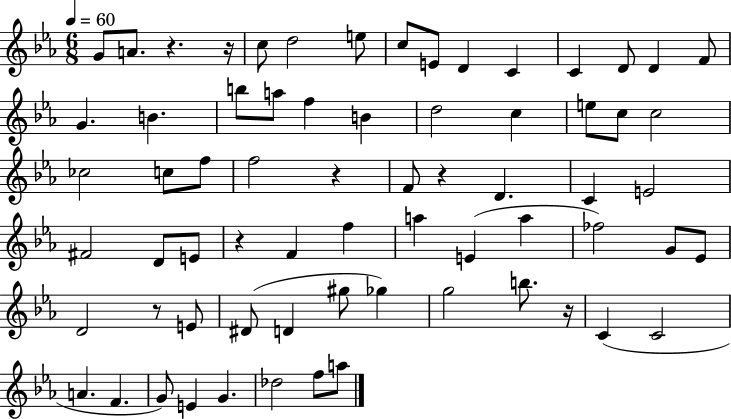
X:1
T:
M:6/8
L:1/8
Q:1/4=60
K:Eb
G =A3/2 z3 z/2 | c d4 =e | c =E D2 C2 | C2 D D2 F |
G3 =B3 | =b =a f2 =B2 | d4 c2 | =e c c4 |
_c4 =c f | f4 z2 | F z2 D3 | C2 =E4 |
^F4 D =E | z2 F2 f2 | =a2 (=E2 =a2 | _f4) G E |
D4 z =E | (^D =D2 ^g _g2) | g4 =b3/2 z/2 | (C2 C4 |
=A3 F3 | G) =E2 G3 | _d4 f =a |]